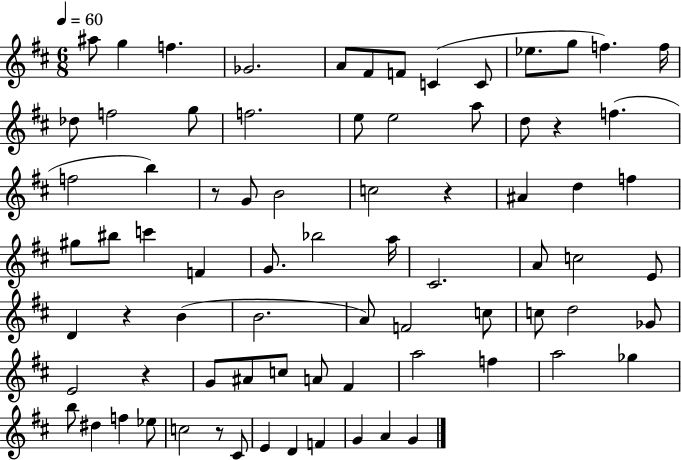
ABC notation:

X:1
T:
M:6/8
L:1/8
Q:1/4=60
K:D
^a g2 =f3 | _G6 | A F =F (=C2 =C | _e3/2 g =f3) =f/2 |
_d =f4 g | =f6 | e e4 a | d z2 (=f3 |
=f4 b2) | z G B4 | =c4 z2 | ^A2 d2 =f2 |
^g ^b =c'2 =F2 | G3/2 _b4 a/2 | C6 | A =c4 E |
D2 z2 (B2 | B6 | A) =F4 =c | =c d4 _G |
E4 z2 | G ^A =c =A F2 | a4 =f2 | a4 _g2 |
b ^d2 =f2 _e | =c4 z ^C | E2 D2 =F2 | G2 A2 G2 |]